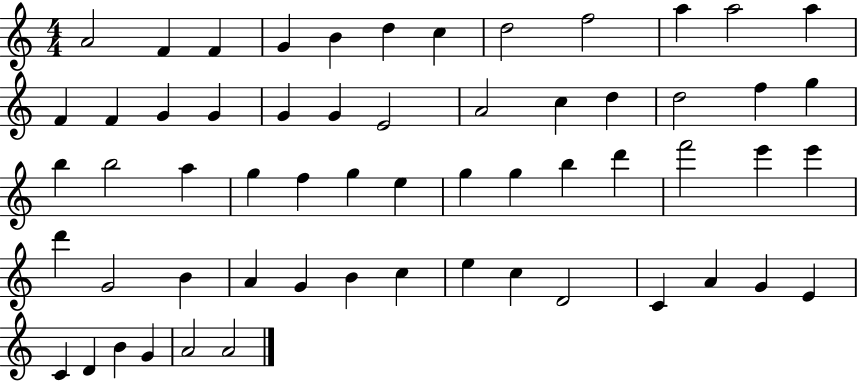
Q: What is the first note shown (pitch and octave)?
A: A4